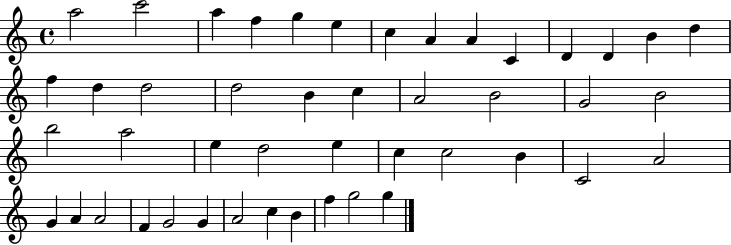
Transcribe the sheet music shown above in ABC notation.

X:1
T:
M:C
L:1/8
K:C
a4 c'4 | a2 f2 g2 e2 | c2 A2 A2 C2 | D2 D2 B2 d2 |
f2 d2 d4 | d4 B2 c2 | A4 B4 | G4 B4 |
b4 a4 | e2 d4 e2 | c2 c4 B2 | C4 A4 |
G2 A2 A4 | F2 G4 G2 | A4 c2 B2 | f2 g4 g2 |]